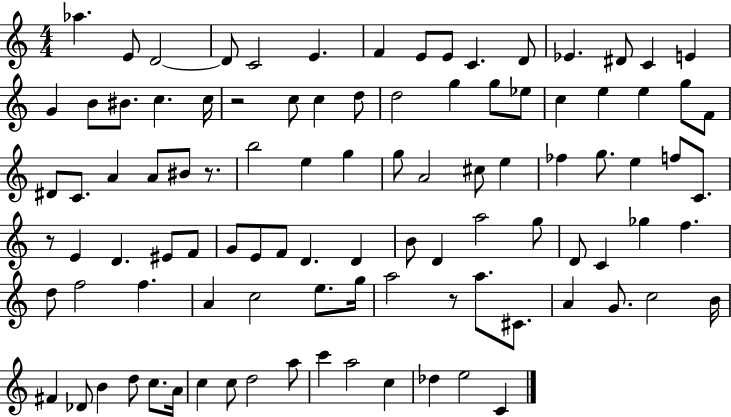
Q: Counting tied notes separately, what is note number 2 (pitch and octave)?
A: E4